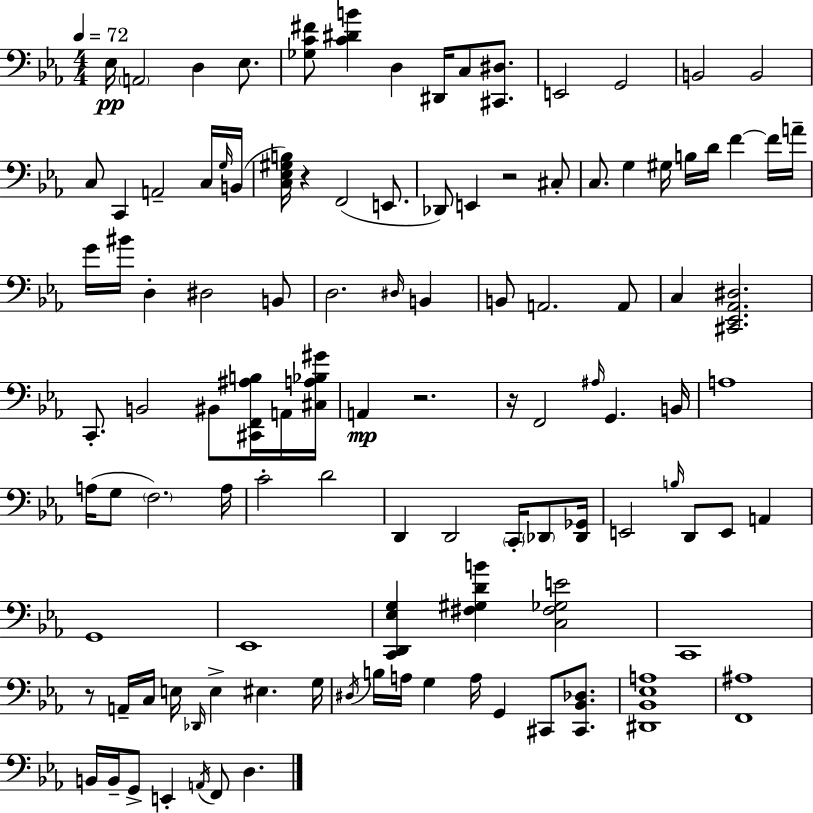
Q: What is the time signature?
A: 4/4